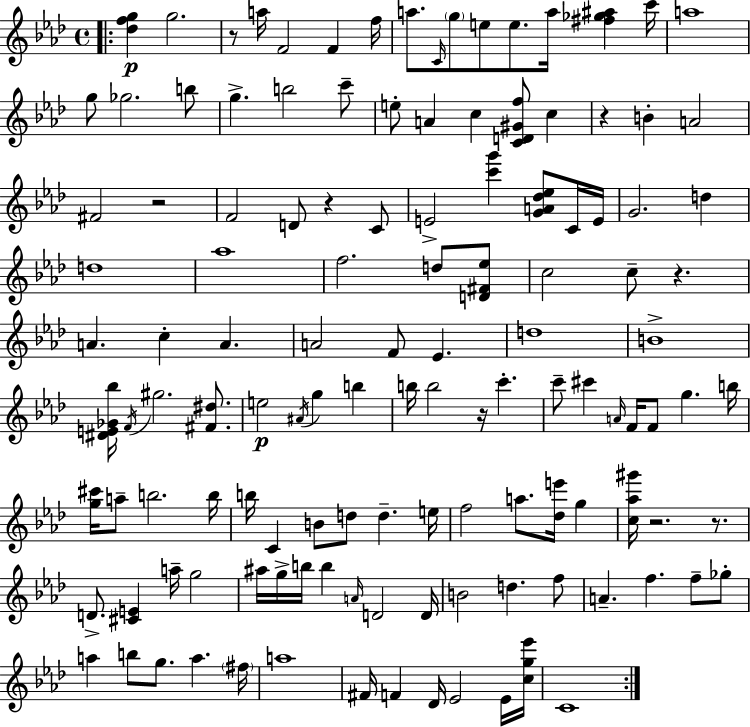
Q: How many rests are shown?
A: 8